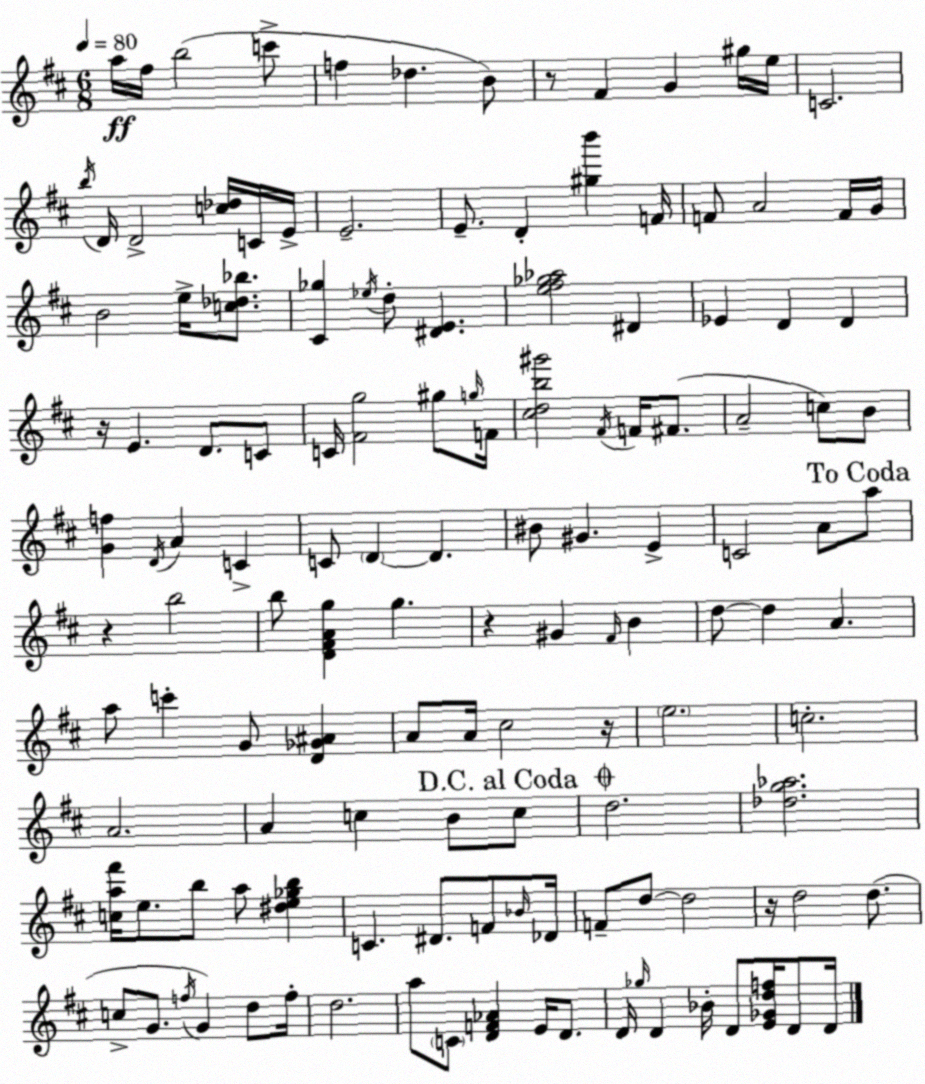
X:1
T:
M:6/8
L:1/8
Q:1/4=80
K:D
!ff!a/2 f/2 (b4 !accent!=c' | =f2 _d3 B) | z F2 G2 ^g/2 e/2 | =C6 |
{/b/2} D/2 !accent!D4 [=c_d]/2 =C/2 !accent!E/2 | !tenuto!E6 | !tenuto!E3/2 .D2 [^gb']2 =F/2 | =F A4 =F/2 G/2 |
B4 !accent!e/2 [=c_d_b]3/2 | [C_g]2 {/_e/2} .d [^D=E]3 | [ef_g_a]4 ^D2 | _E2 D2 D2 |
z/2 E3 D3/2 =C | =C/2 [Fg]4 ^g {=g/2} =F/2 | [cdb^g']4 {/F/2} =F/2 (^F3/2 | !tenuto!A4 =c) B |
[G=f]2 {/D/2} A2 !accent!=C2 | =C D2- D3 | ^B ^G3 !accent!E2 | =C4 A a "^To Coda"|
z2 b4 | b [DFAg]2 g3 | z2 ^G2 {F/2} B2 | d- d2 A3 |
a .=c'2 G [D_G^A]2 | A A/2 c4 z/2 | e6 | .=c6 |
A6 | A2 =c2 B =c "^D.C. al Coda"| !coda!d6 | [_dg_a]6 |
[=caf']/2 e3/2 b a [^de_gb]2 | =C3 ^D3/2 =F {_B/2} _D/2 | !tenuto!=F d- d4 | z/2 d4 (d3/2 |
!accent!=c G3/2 {/=f/2} G2) d .=f/2 | d6 | a =C [D=F_A]2 E/2 D3/2 | D/2 {_g/2} D2 ._B/2 D [E_Gd=f]/2 D D/2 |]